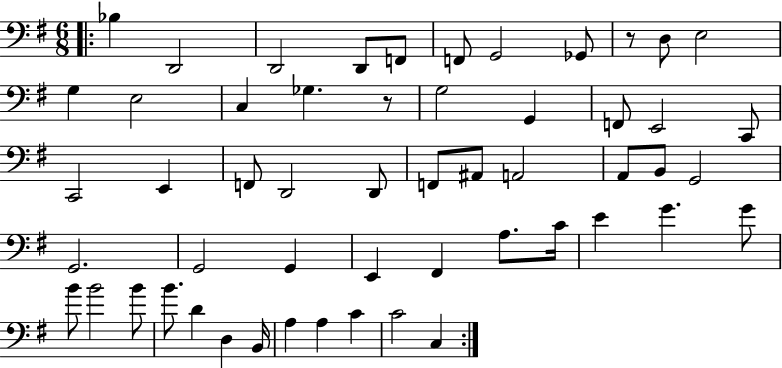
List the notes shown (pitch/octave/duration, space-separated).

Bb3/q D2/h D2/h D2/e F2/e F2/e G2/h Gb2/e R/e D3/e E3/h G3/q E3/h C3/q Gb3/q. R/e G3/h G2/q F2/e E2/h C2/e C2/h E2/q F2/e D2/h D2/e F2/e A#2/e A2/h A2/e B2/e G2/h G2/h. G2/h G2/q E2/q F#2/q A3/e. C4/s E4/q G4/q. G4/e B4/e B4/h B4/e B4/e. D4/q D3/q B2/s A3/q A3/q C4/q C4/h C3/q